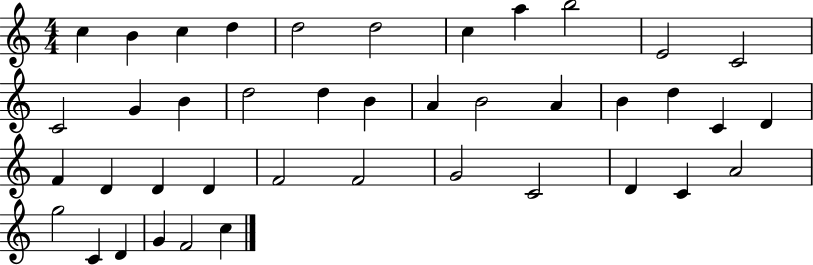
C5/q B4/q C5/q D5/q D5/h D5/h C5/q A5/q B5/h E4/h C4/h C4/h G4/q B4/q D5/h D5/q B4/q A4/q B4/h A4/q B4/q D5/q C4/q D4/q F4/q D4/q D4/q D4/q F4/h F4/h G4/h C4/h D4/q C4/q A4/h G5/h C4/q D4/q G4/q F4/h C5/q